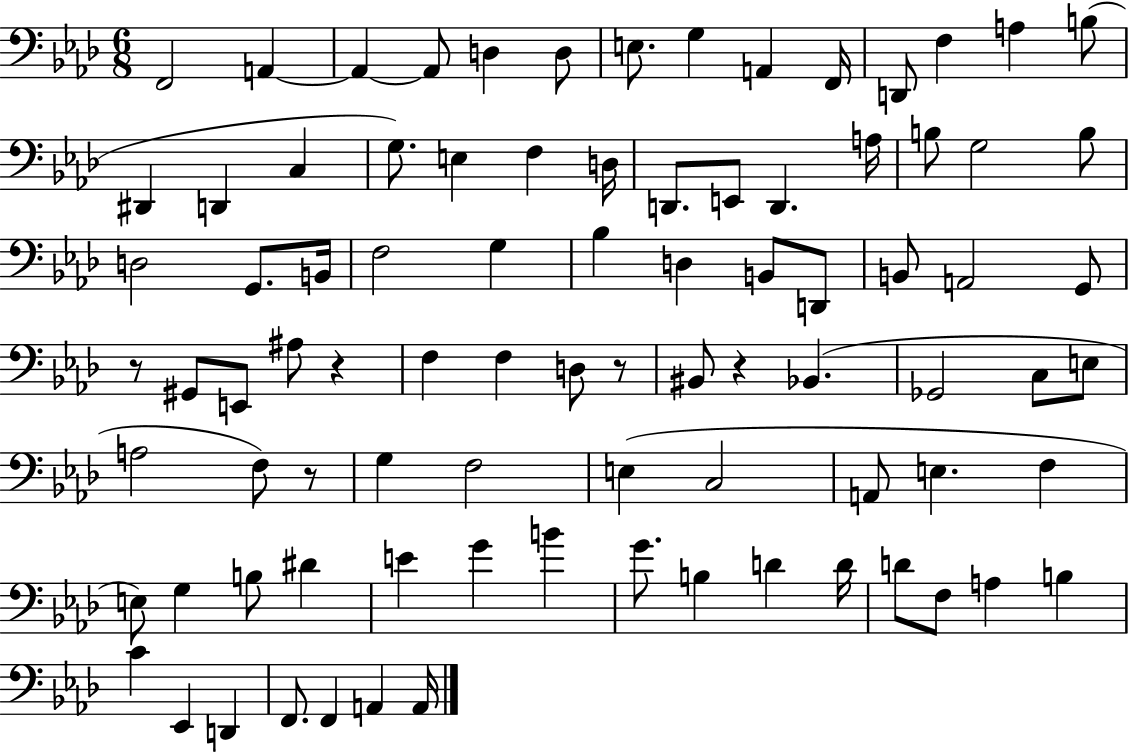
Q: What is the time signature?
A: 6/8